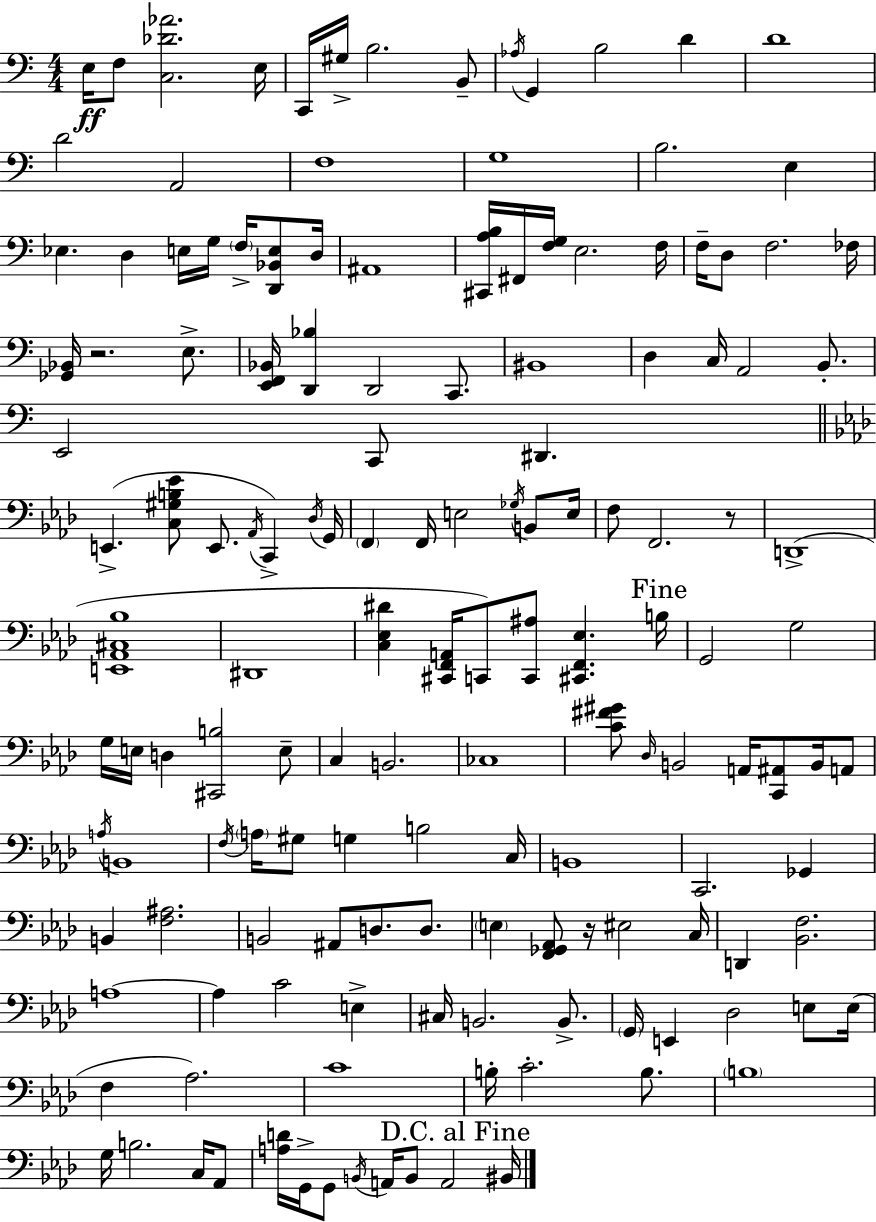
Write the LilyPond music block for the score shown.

{
  \clef bass
  \numericTimeSignature
  \time 4/4
  \key c \major
  e16\ff f8 <c des' aes'>2. e16 | c,16 gis16-> b2. b,8-- | \acciaccatura { aes16 } g,4 b2 d'4 | d'1 | \break d'2 a,2 | f1 | g1 | b2. e4 | \break ees4. d4 e16 g16 \parenthesize f16-> <d, bes, e>8 d16 | ais,1 | <cis, a b>16 fis,16 <f g>16 e2. f16 | f16-- d8 f2. fes16 | \break <ges, bes,>16 r2. e8.-> | <e, f, bes,>16 <d, bes>4 d,2 c,8. | bis,1 | d4 c16 a,2 b,8.-. | \break e,2 c,8 dis,4. | \bar "||" \break \key f \minor e,4.->( <c gis b ees'>8 e,8. \acciaccatura { aes,16 } c,4->) \acciaccatura { des16 } g,16 | \parenthesize f,4 f,16 e2 \acciaccatura { ges16 } b,8 e16 | f8 f,2. r8 | d,1->( | \break <e, aes, cis bes>1 | dis,1 | <c ees dis'>4 <cis, f, a,>16 c,8) <c, ais>8 <cis, f, ees>4. b16 | \once \override Score.RehearsalMark.break-visibility = #begin-of-line-invisible \once \override Score.RehearsalMark.self-alignment-X = #RIGHT \mark "Fine" g,2 g2 | \break g16 e16 d4 <cis, b>2 e8-- | c4 b,2. | ces1 | <c' fis' gis'>8 \grace { des16 } b,2 a,16 <c, ais,>8 b,16 a,8 | \break \acciaccatura { a16 } b,1 | \acciaccatura { f16 } \parenthesize a16 gis8 g4 b2 c16 | b,1 | c,2. ges,4 | \break b,4 <f ais>2. | b,2 ais,8 d8. d8. | \parenthesize e4 <f, ges, aes,>8 r16 eis2 c16 | d,4 <bes, f>2. | \break a1~ | a4 c'2 e4-> | cis16 b,2. b,8.-> | \parenthesize g,16 e,4 des2 e8 e16( | \break f4 aes2.) | c'1 | b16-. c'2.-. b8. | \parenthesize b1 | \break g16 b2. c16 aes,8 | <a d'>16 g,16-> g,8 \acciaccatura { b,16 } a,16 b,8 a,2 bis,16 | \once \override Score.RehearsalMark.break-visibility = #begin-of-line-invisible \once \override Score.RehearsalMark.self-alignment-X = #RIGHT \mark "D.C. al Fine" \bar "|."
}